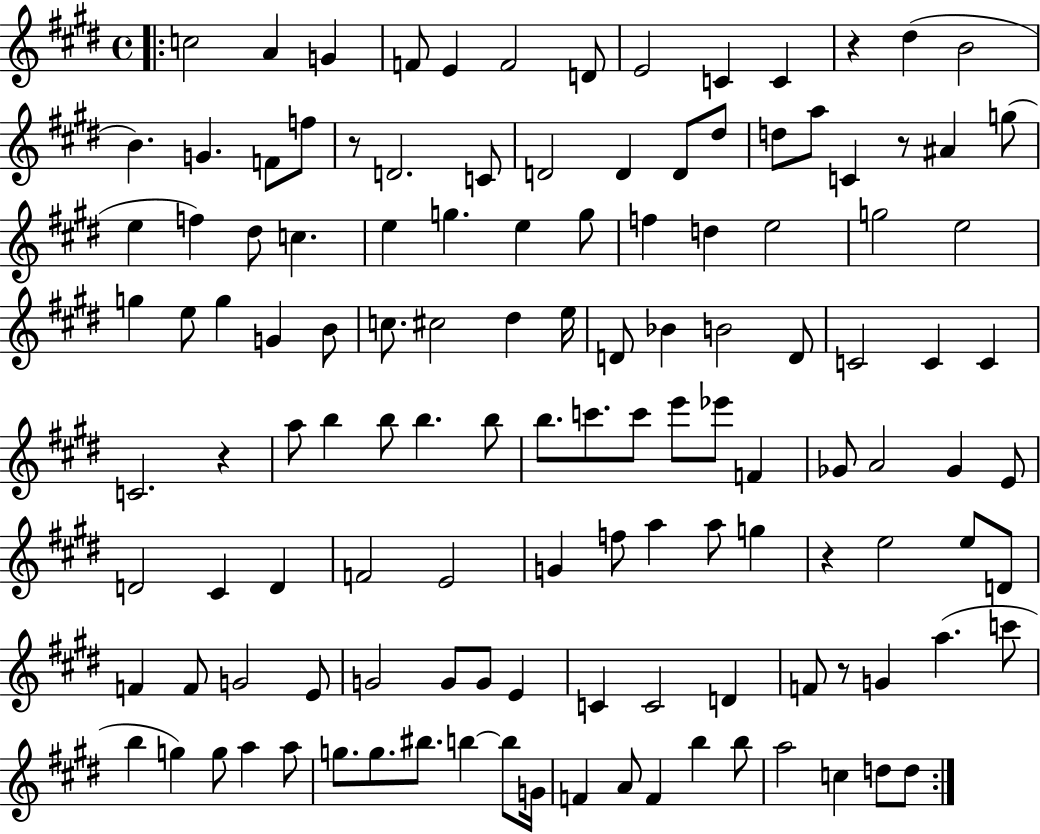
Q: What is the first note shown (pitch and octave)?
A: C5